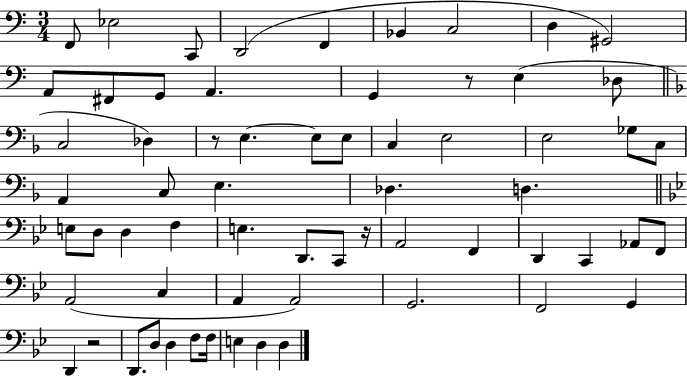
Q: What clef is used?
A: bass